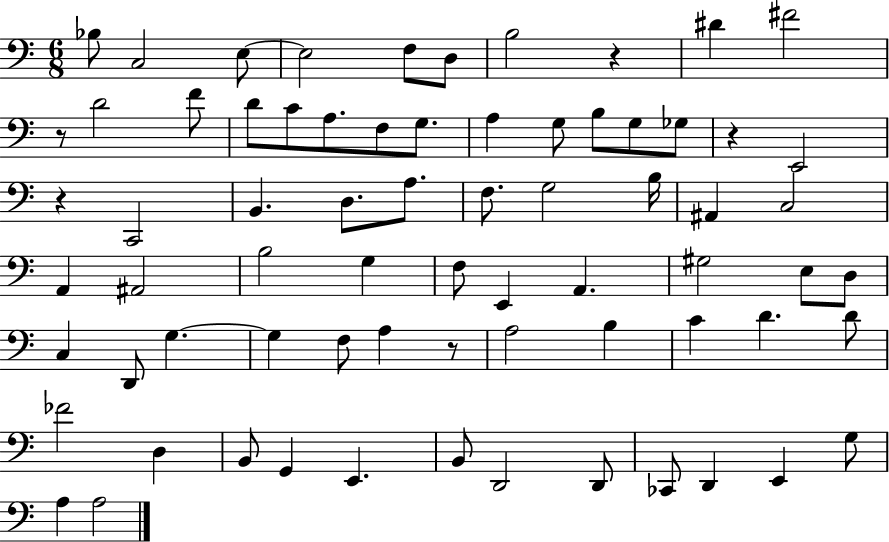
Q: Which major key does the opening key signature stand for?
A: C major